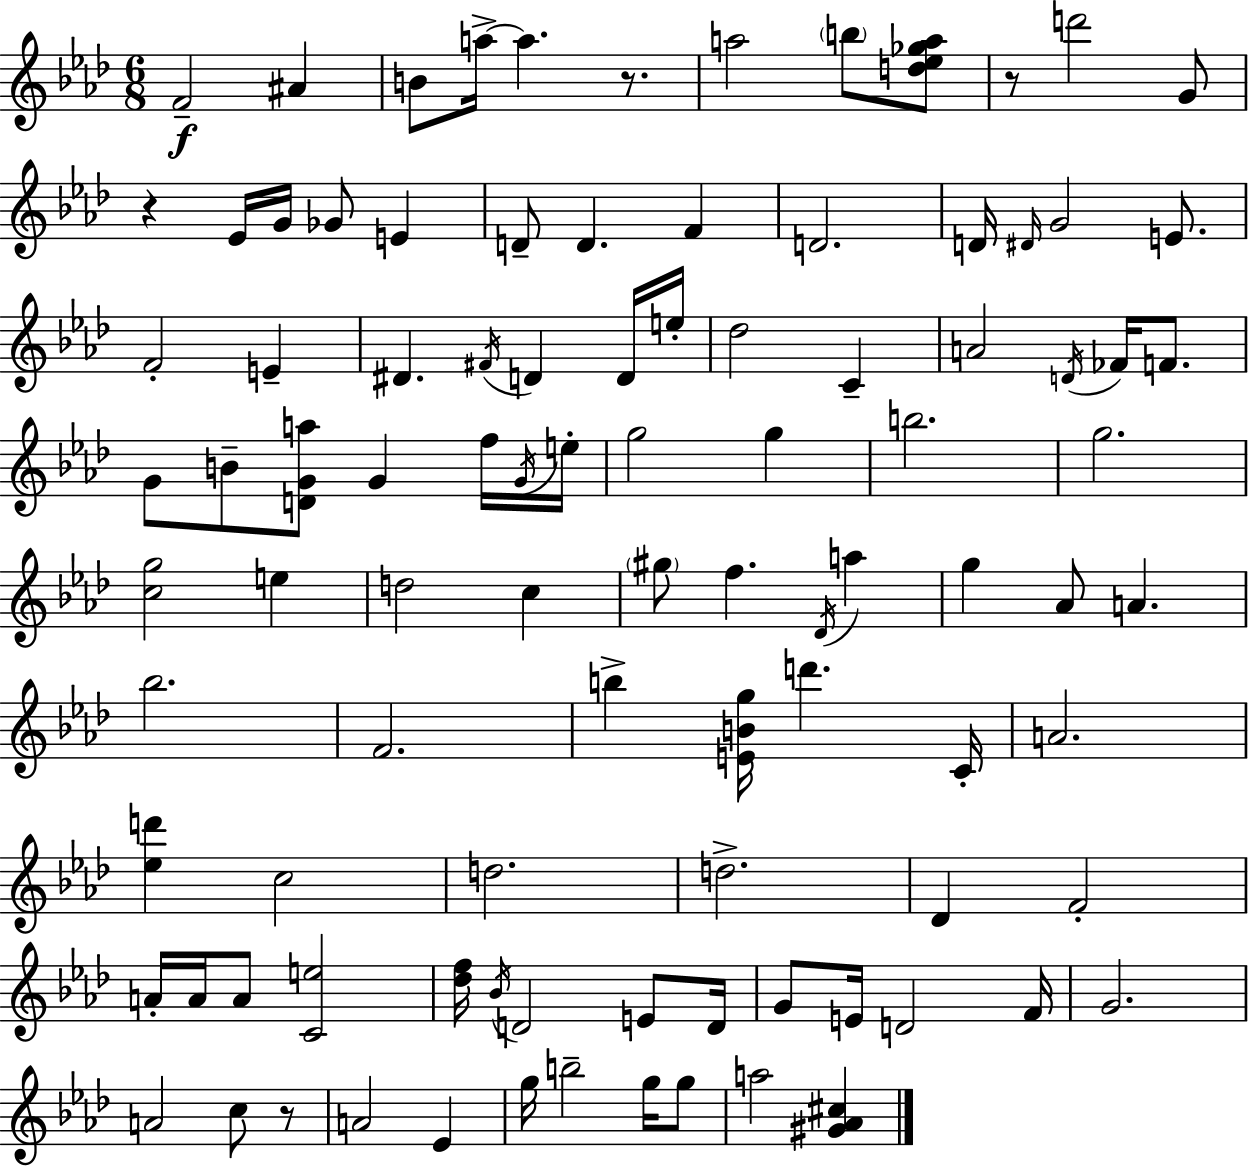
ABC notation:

X:1
T:
M:6/8
L:1/8
K:Fm
!f!!tenuto!F4 ^A2 | =B !accent!=a/2- =a3 z3/2 | =a4 =b [=de_g=a] | z =d'4 G |
z2 E/2 G/2 _G =E2 | !tenuto!=D =D3 F2 | =D6 | =D/2 {^D/2} G4 =E3/2 |
.F4 !tenuto!=E2 | ^D3 {/^F/2} =D2 =D/2 .=e/2 | d4 !tenuto!C2 | =A4 {/=D/2} _F/2 =F3/2 |
G !tenuto!=B [=DG=a] G2 f/2 {/G/2} .=e/2 | g4 g2 | =b6 | g6 |
[cg]4 =e2 | =d4 c2 | ^g f3 {/D/2} =a2 | g2 A =A3 |
b6 | F6 | !accent!=b2 [=E=Bg]/2 =d'3 .C/2 | =A6 |
[e=d']2 c4 | =d6 | !accent!=d6 | D2 .F4 |
.=A/2 =A/2 =A [C=e]4 | [df]/2 {/B/2} =D4 =E =D/2 | G =E/2 =D4 F/2 | G6 |
=A4 c z | =A4 E2 | g/2 !tenuto!=b4 g/2 g | =a4 [^G_A^c]2 |]